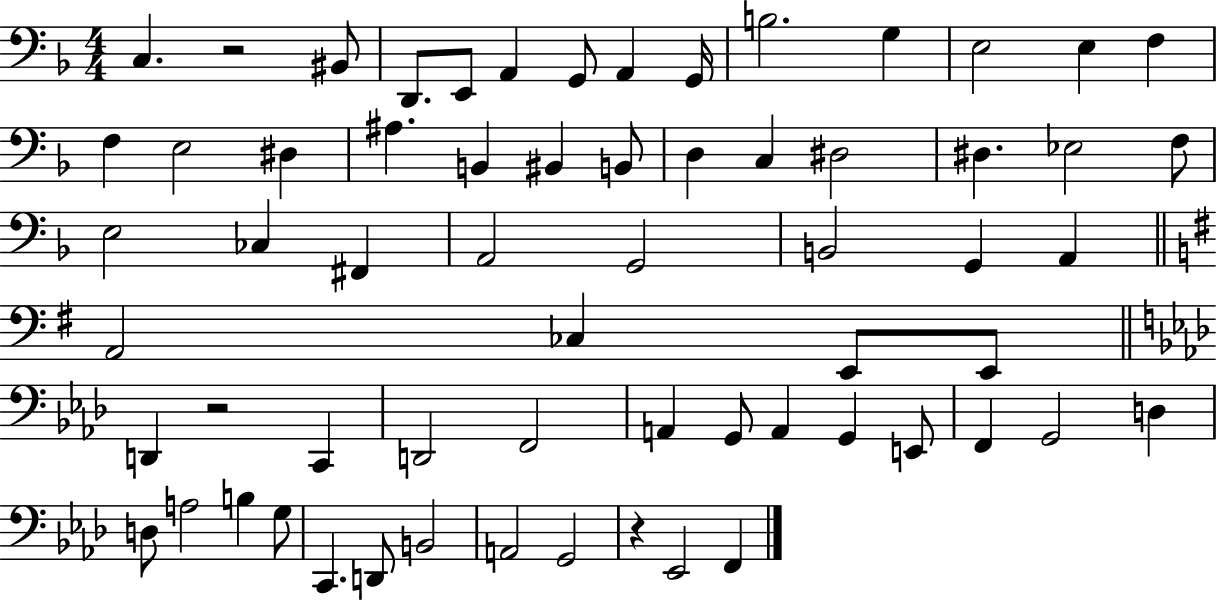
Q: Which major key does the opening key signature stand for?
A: F major